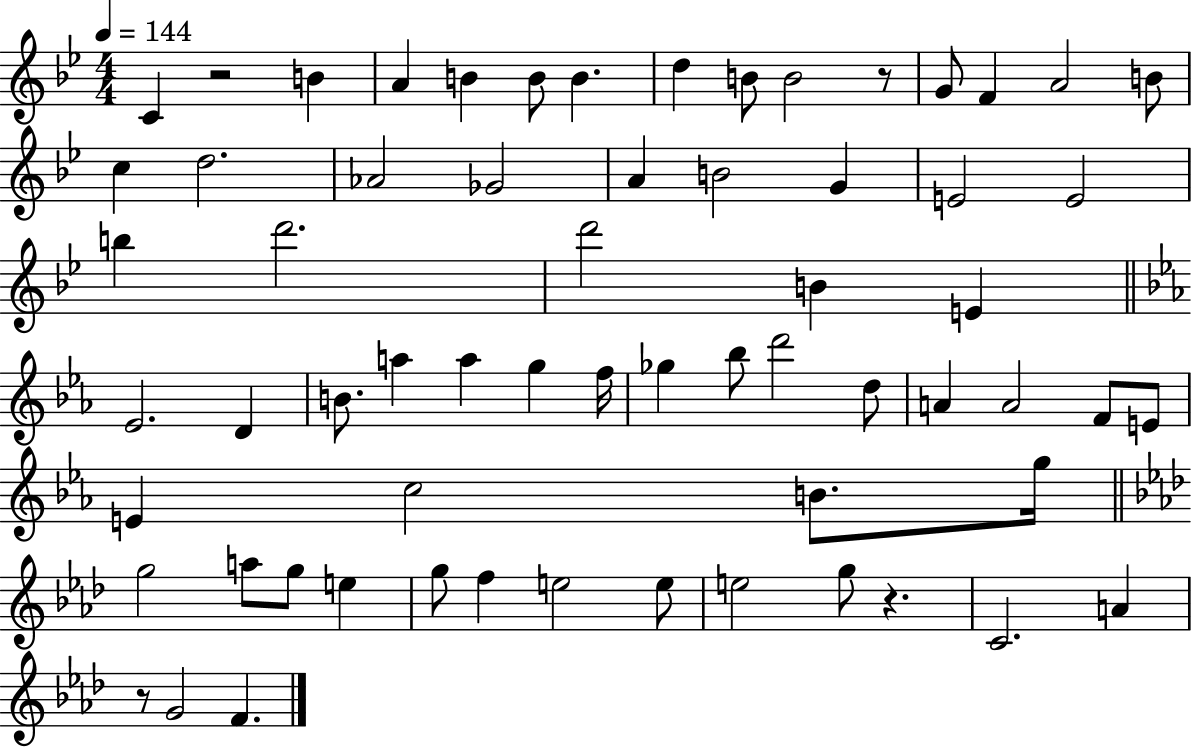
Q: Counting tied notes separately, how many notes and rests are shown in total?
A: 64